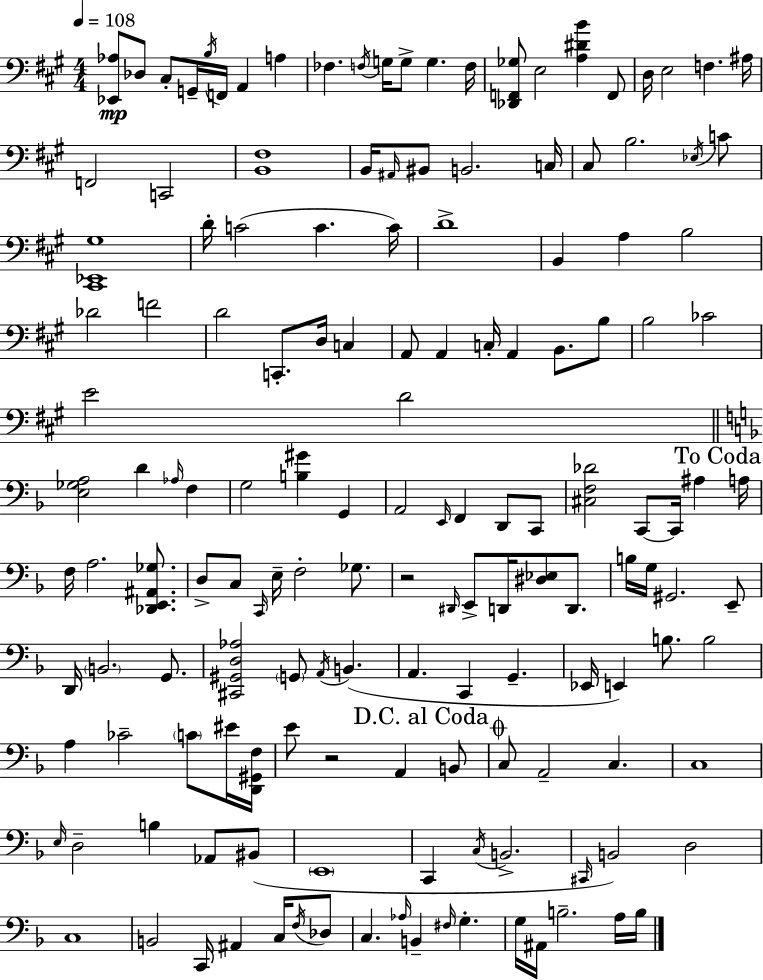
[Eb2,Ab3]/e Db3/e C#3/e G2/s {B3/s} F2/s A2/q A3/q Fb3/q. {F3/s} G3/s G3/e G3/q. F3/s [Db2,F2,Gb3]/e E3/h [A3,D#4,B4]/q F2/e D3/s E3/h F3/q. A#3/s F2/h C2/h [B2,F#3]/w B2/s {A#2/s} B#2/e B2/h. C3/s C#3/e B3/h. {Eb3/s} C4/e [C#2,Eb2,G#3]/w D4/s C4/h C4/q. C4/s D4/w B2/q A3/q B3/h Db4/h F4/h D4/h C2/e. D3/s C3/q A2/e A2/q C3/s A2/q B2/e. B3/e B3/h Cb4/h E4/h D4/h [E3,Gb3,A3]/h D4/q {Ab3/s} F3/q G3/h [B3,G#4]/q G2/q A2/h {E2/s} F2/q D2/e C2/e [C#3,F3,Db4]/h C2/e C2/s A#3/q A3/s F3/s A3/h. [Db2,E2,A#2,Gb3]/e. D3/e C3/e {C2/s} E3/s F3/h Gb3/e. R/h {D#2/s} E2/e D2/s [D#3,Eb3]/e D2/e. B3/s G3/s G#2/h. E2/e D2/s B2/h. G2/e. [C#2,G#2,D3,Ab3]/h G2/e {A2/s} B2/q. A2/q. C2/q G2/q. Eb2/s E2/q B3/e. B3/h A3/q Cb4/h C4/e E#4/s [D2,G#2,F3]/s E4/e R/h A2/q B2/e C3/e A2/h C3/q. C3/w {E3/s} D3/h B3/q Ab2/e B#2/e E2/w C2/q {C3/s} B2/h. {C#2/s} B2/h D3/h C3/w B2/h C2/s A#2/q C3/s {F3/s} Db3/e C3/q. {Ab3/s} B2/q {F#3/s} G3/q. G3/s A#2/s B3/h. A3/s B3/s